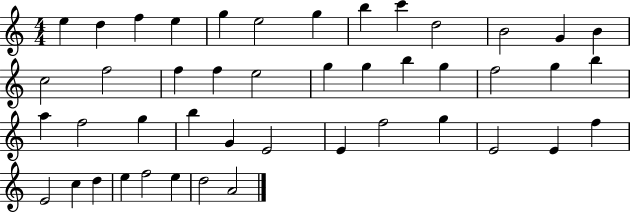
X:1
T:
M:4/4
L:1/8
K:C
e2 d2 f2 e2 | g2 e4 g2 | b2 c'2 d4 | B4 G2 B2 |
c4 f4 | f2 f2 e4 | g2 g2 b2 g2 | f4 g2 b2 |
a2 f4 g2 | b2 G2 E4 | E2 f4 g2 | E4 E2 f2 |
E4 c2 d2 | e2 f4 e2 | d4 A4 |]